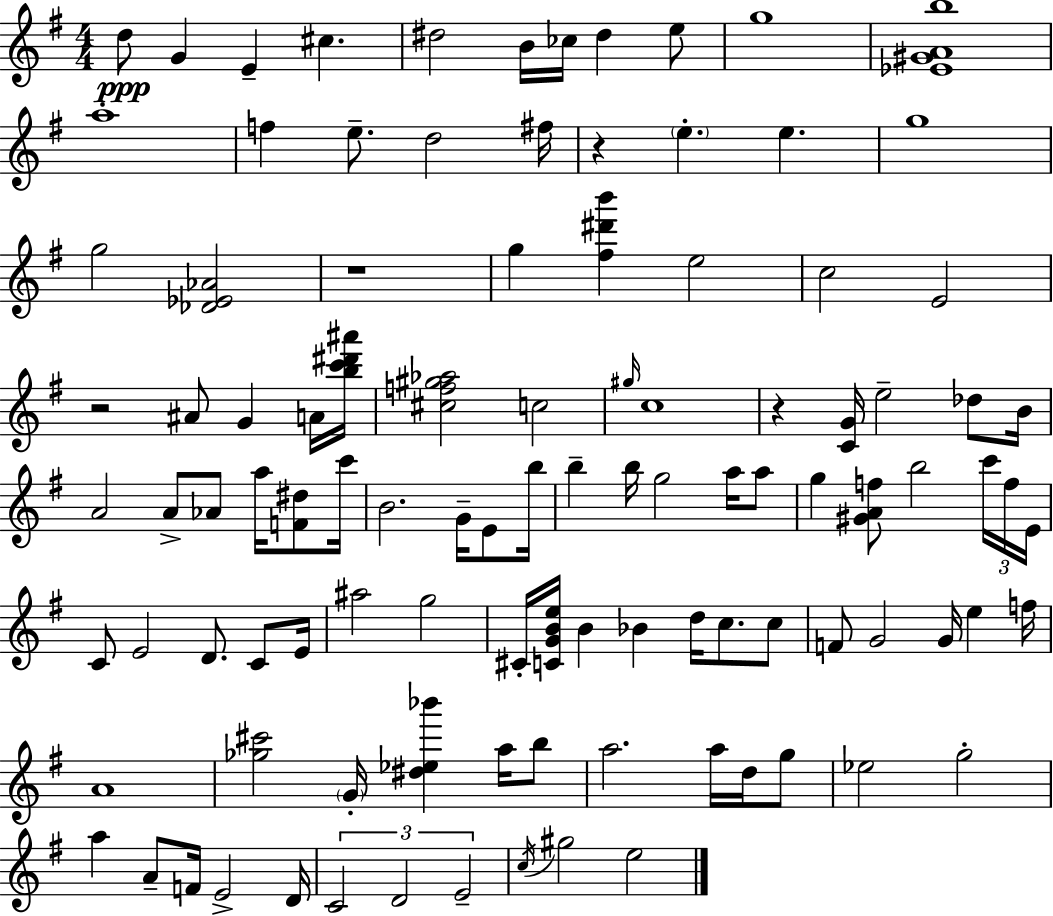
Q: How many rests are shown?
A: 4